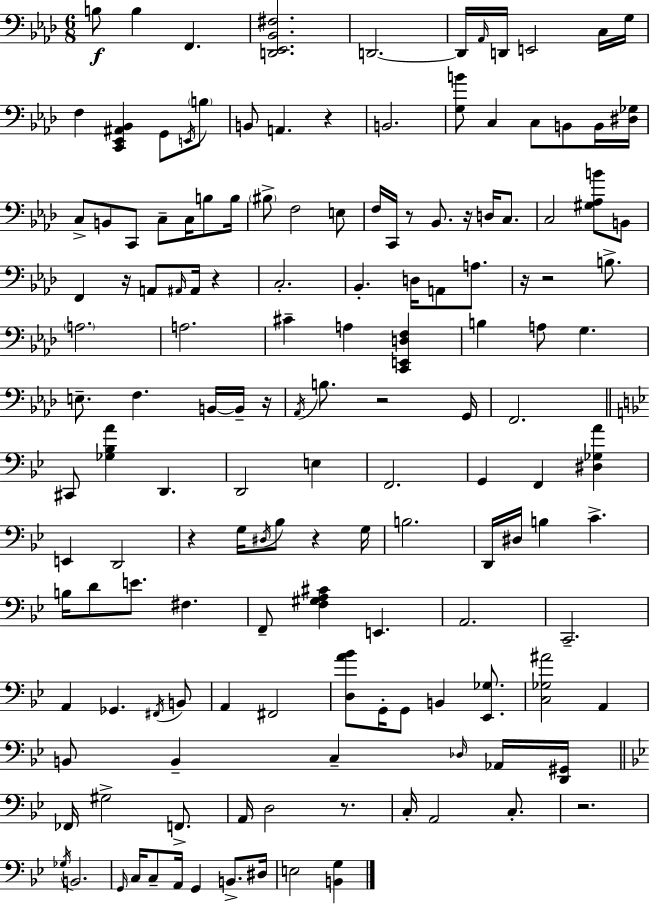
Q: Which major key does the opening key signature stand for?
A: Ab major